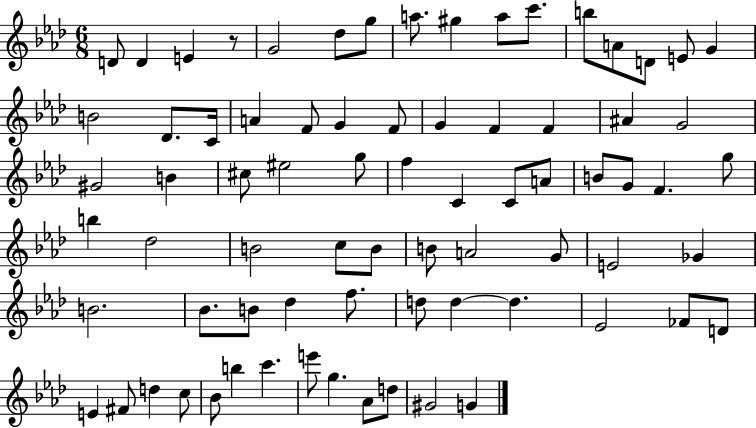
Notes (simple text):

D4/e D4/q E4/q R/e G4/h Db5/e G5/e A5/e. G#5/q A5/e C6/e. B5/e A4/e D4/e E4/e G4/q B4/h Db4/e. C4/s A4/q F4/e G4/q F4/e G4/q F4/q F4/q A#4/q G4/h G#4/h B4/q C#5/e E#5/h G5/e F5/q C4/q C4/e A4/e B4/e G4/e F4/q. G5/e B5/q Db5/h B4/h C5/e B4/e B4/e A4/h G4/e E4/h Gb4/q B4/h. Bb4/e. B4/e Db5/q F5/e. D5/e D5/q D5/q. Eb4/h Fb4/e D4/e E4/q F#4/e D5/q C5/e Bb4/e B5/q C6/q. E6/e G5/q. Ab4/e D5/e G#4/h G4/q